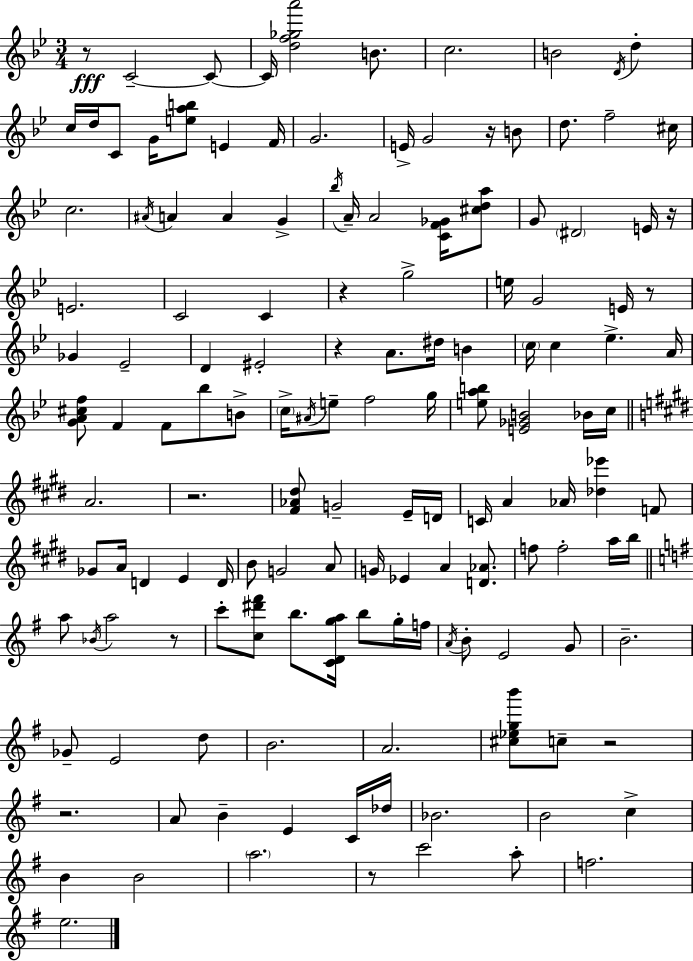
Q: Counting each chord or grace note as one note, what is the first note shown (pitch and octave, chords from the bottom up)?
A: C4